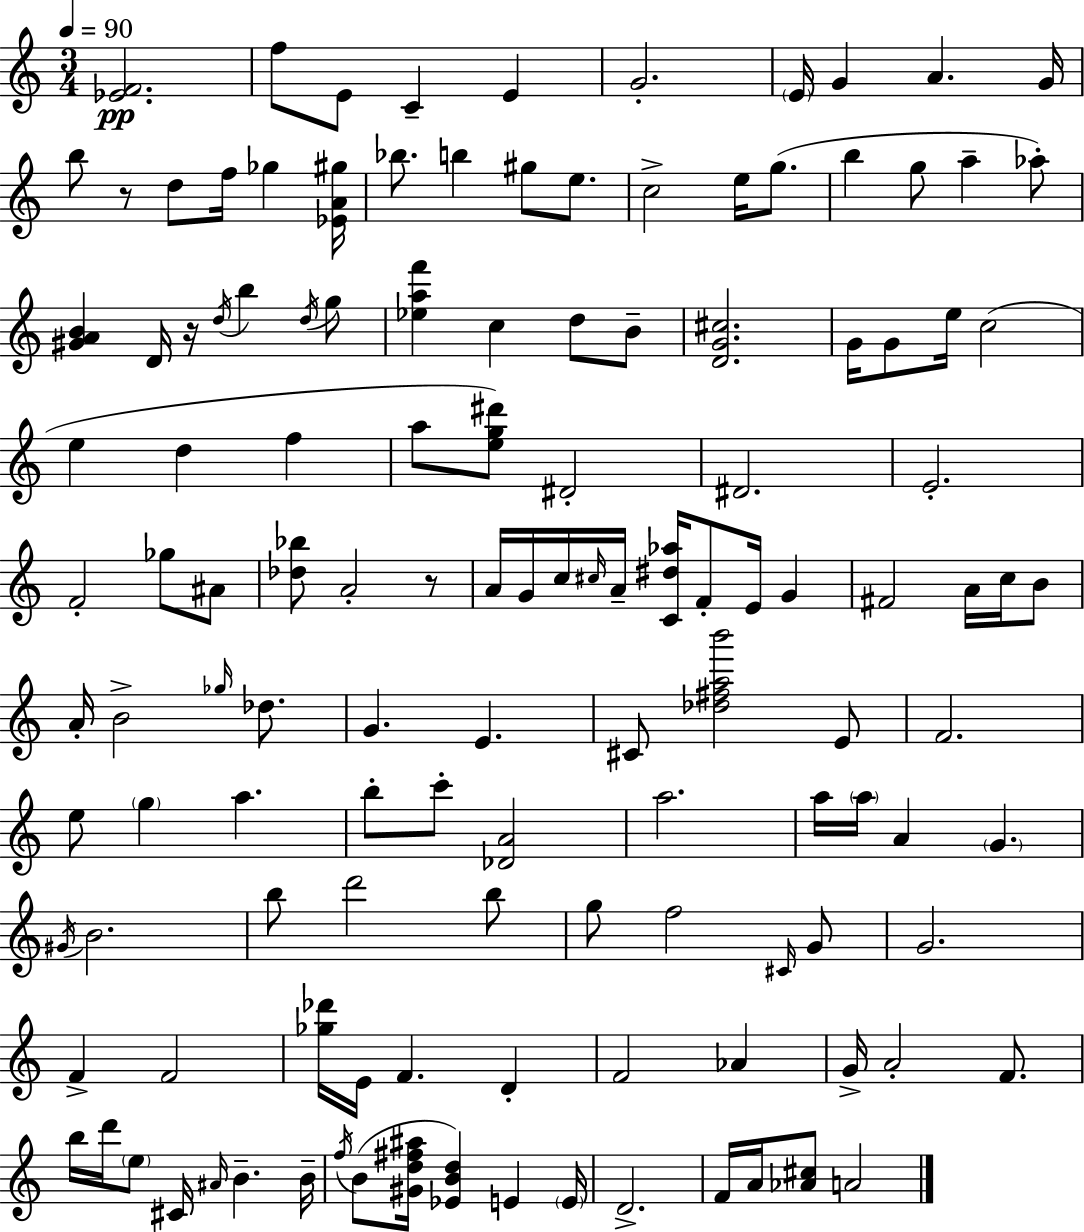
X:1
T:
M:3/4
L:1/8
Q:1/4=90
K:C
!pp![_EF]6 | f E !tenuto!C2 E2 | .G6 | E/2 G2 A3 G/2 |
b z d f/2 _g2 [_EA^g]/2 | _b3/2 =b2 ^g e3/2 | !accent!c4 e/2 (g3/2 | b2 g !tenuto!a2 ._a) |
[^GAB]2 D/2 z/2 {/d/2} b2 {/d/2} =g | [_eaf']2 c2 d !tenuto!B | [DG^c]6 | G/2 G e/2 (c4 |
e2 d2 f2 | a [eg^d']) .^D4 | ^D6 | .E6 |
.F4 _g ^A | [_d_b] .A4 z | A/2 G/2 c/2 {^c/2} !tenuto!A/2 [=C^d_a]/2 .F E/2 G2 | ^F4 A/2 c/2 B |
.A/2 !accent!B4 {_g/2} _d3/2 | G3 E3 | ^C [_d^fab']4 E | F6 |
e g2 a3 | .b .c' [_DA]4 | a6 | a/2 a/2 A2 G3 |
{/^G/2} B6 | b d'4 b | g f4 {^C/2} G | G6 |
!accent!F2 F4 | [_g_d']/2 E/2 F3 .=D2 | F4 _A2 | !accent!G/2 .A4 F3/2 |
b/2 d'/2 e ^C/2 {^A/2} !tenuto!B3 !tenuto!B/2 | {/f/2} (B [^Gd^f^a]/2 [_EBd]2) =E2 =E/2 | !accent!D6 | F/2 A/2 [_A^c] =A4 |]